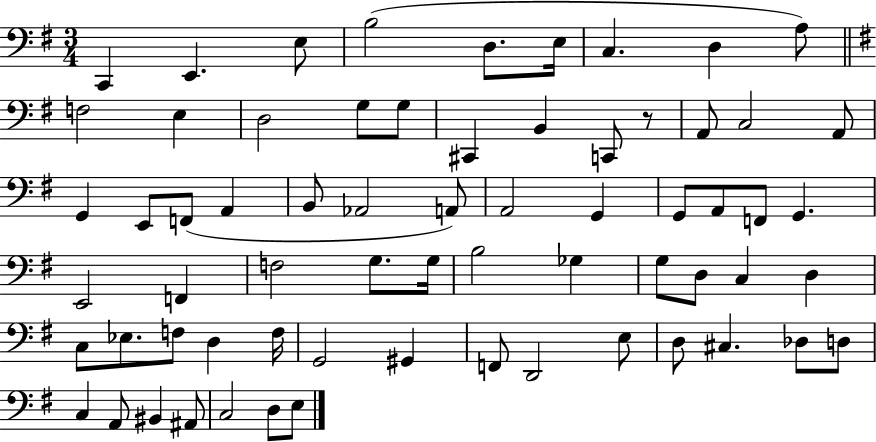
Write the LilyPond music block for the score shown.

{
  \clef bass
  \numericTimeSignature
  \time 3/4
  \key g \major
  c,4 e,4. e8 | b2( d8. e16 | c4. d4 a8) | \bar "||" \break \key g \major f2 e4 | d2 g8 g8 | cis,4 b,4 c,8 r8 | a,8 c2 a,8 | \break g,4 e,8 f,8( a,4 | b,8 aes,2 a,8) | a,2 g,4 | g,8 a,8 f,8 g,4. | \break e,2 f,4 | f2 g8. g16 | b2 ges4 | g8 d8 c4 d4 | \break c8 ees8. f8 d4 f16 | g,2 gis,4 | f,8 d,2 e8 | d8 cis4. des8 d8 | \break c4 a,8 bis,4 ais,8 | c2 d8 e8 | \bar "|."
}